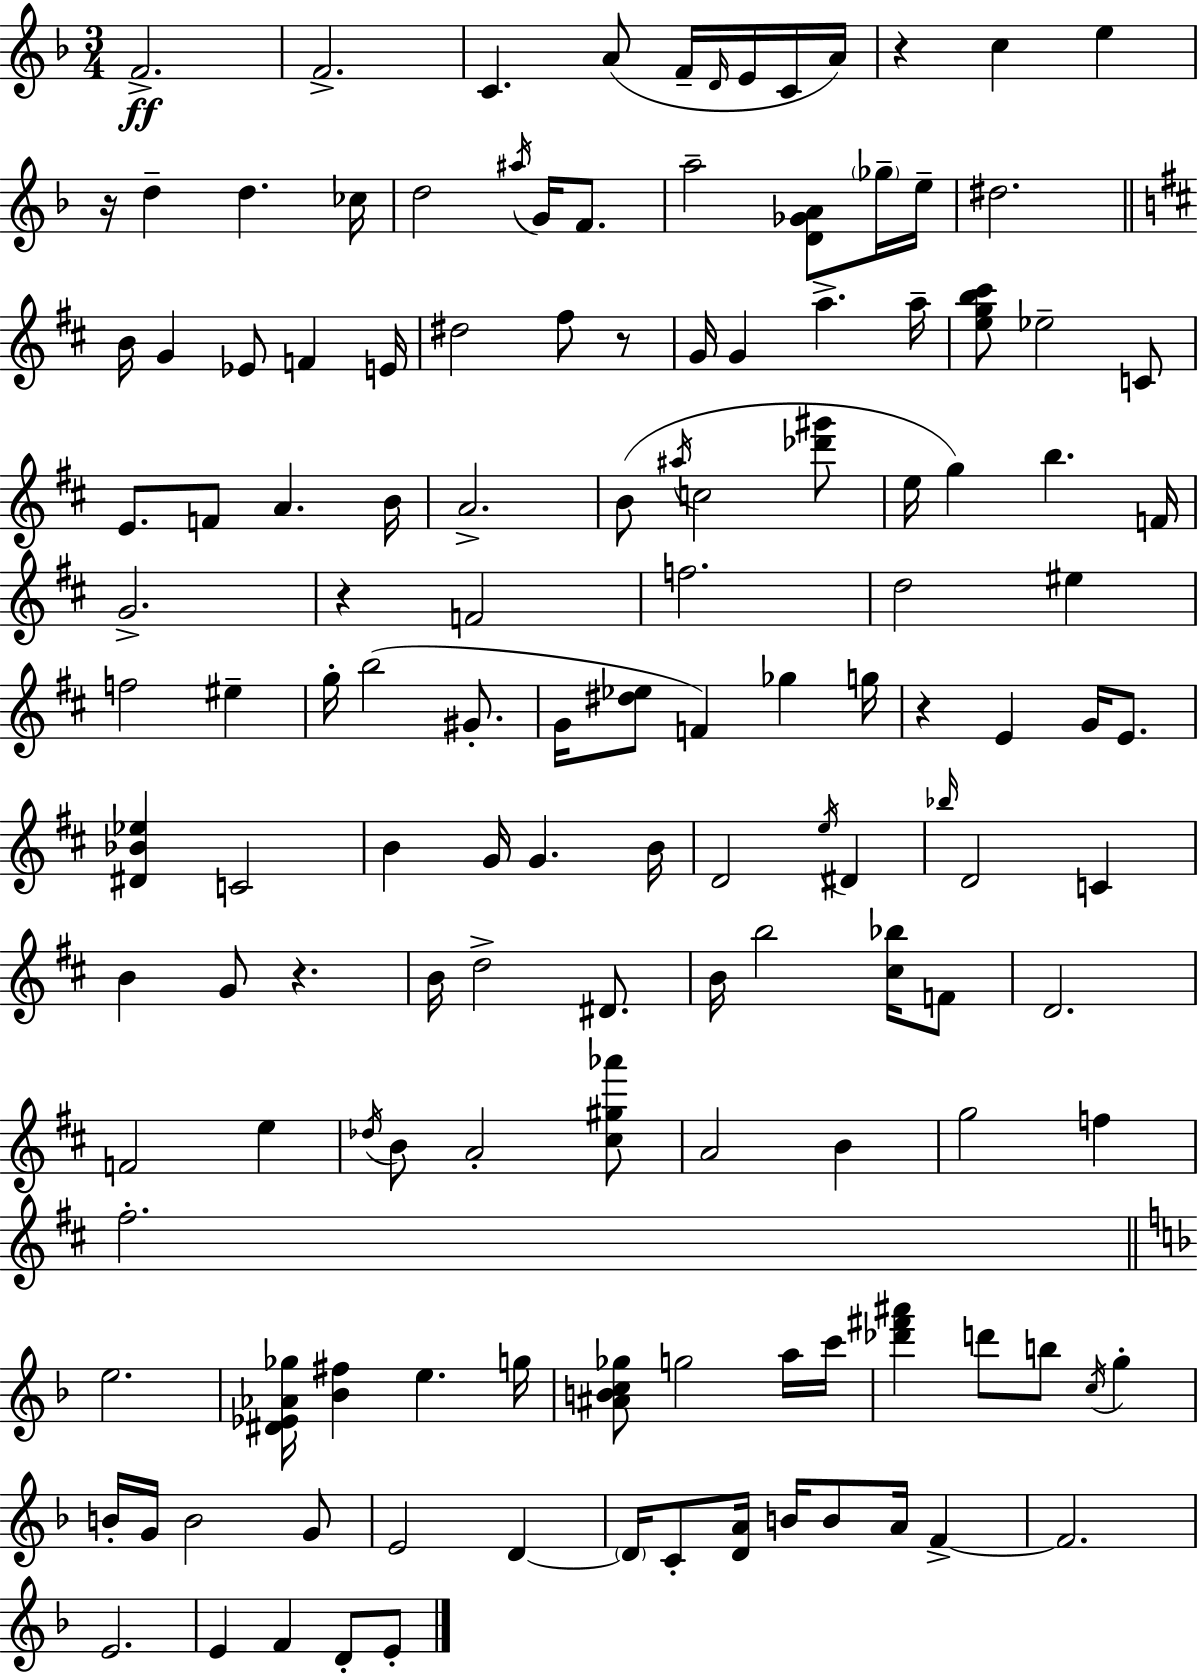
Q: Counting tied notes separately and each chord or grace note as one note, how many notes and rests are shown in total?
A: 140